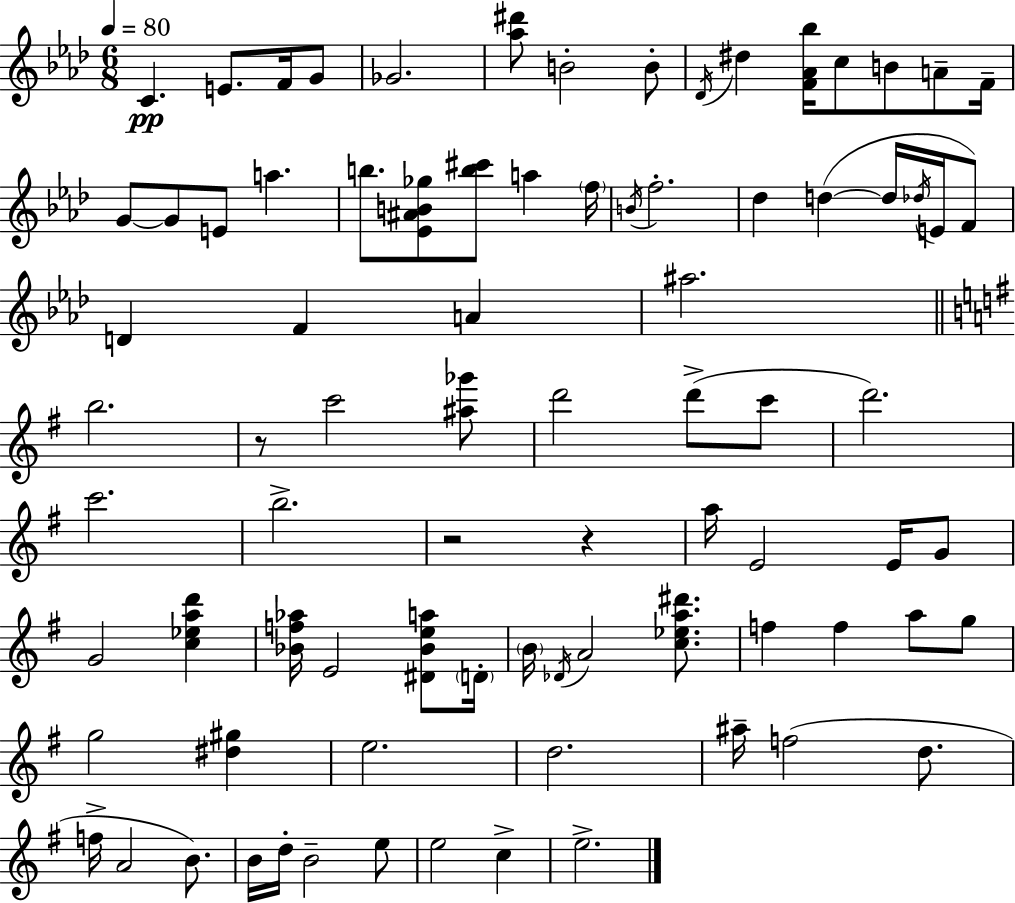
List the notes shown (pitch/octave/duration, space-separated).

C4/q. E4/e. F4/s G4/e Gb4/h. [Ab5,D#6]/e B4/h B4/e {Db4/s} D#5/q [F4,Ab4,Bb5]/s C5/e B4/e A4/e F4/s G4/e G4/e E4/e A5/q. B5/e. [Eb4,A#4,B4,Gb5]/e [B5,C#6]/e A5/q F5/s {B4/s} F5/h. Db5/q D5/q D5/s {Db5/s} E4/s F4/e D4/q F4/q A4/q A#5/h. B5/h. R/e C6/h [A#5,Gb6]/e D6/h D6/e C6/e D6/h. C6/h. B5/h. R/h R/q A5/s E4/h E4/s G4/e G4/h [C5,Eb5,A5,D6]/q [Bb4,F5,Ab5]/s E4/h [D#4,Bb4,E5,A5]/e D4/s B4/s {Db4/s} A4/h [C5,Eb5,A5,D#6]/e. F5/q F5/q A5/e G5/e G5/h [D#5,G#5]/q E5/h. D5/h. A#5/s F5/h D5/e. F5/s A4/h B4/e. B4/s D5/s B4/h E5/e E5/h C5/q E5/h.